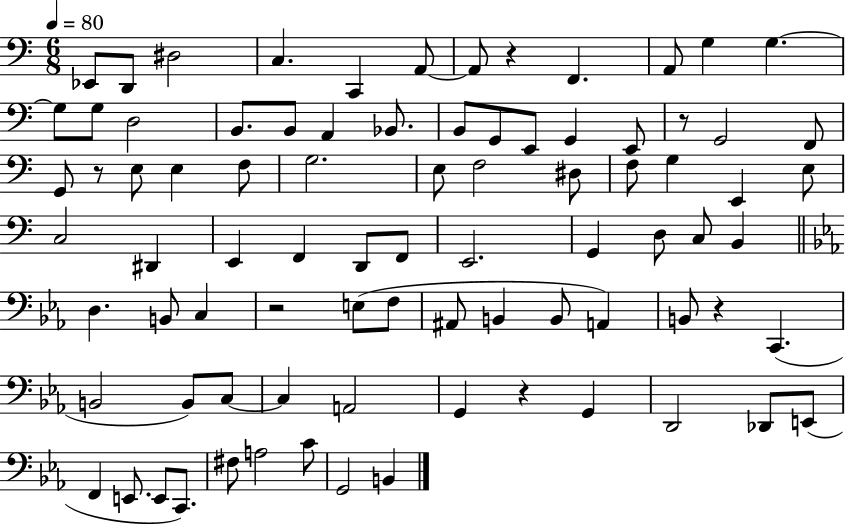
{
  \clef bass
  \numericTimeSignature
  \time 6/8
  \key c \major
  \tempo 4 = 80
  ees,8 d,8 dis2 | c4. c,4 a,8~ | a,8 r4 f,4. | a,8 g4 g4.~ | \break g8 g8 d2 | b,8. b,8 a,4 bes,8. | b,8 g,8 e,8 g,4 e,8 | r8 g,2 f,8 | \break g,8 r8 e8 e4 f8 | g2. | e8 f2 dis8 | f8 g4 e,4 e8 | \break c2 dis,4 | e,4 f,4 d,8 f,8 | e,2. | g,4 d8 c8 b,4 | \break \bar "||" \break \key ees \major d4. b,8 c4 | r2 e8( f8 | ais,8 b,4 b,8 a,4) | b,8 r4 c,4.( | \break b,2 b,8) c8~ | c4 a,2 | g,4 r4 g,4 | d,2 des,8 e,8( | \break f,4 e,8. e,8 c,8.) | fis8 a2 c'8 | g,2 b,4 | \bar "|."
}